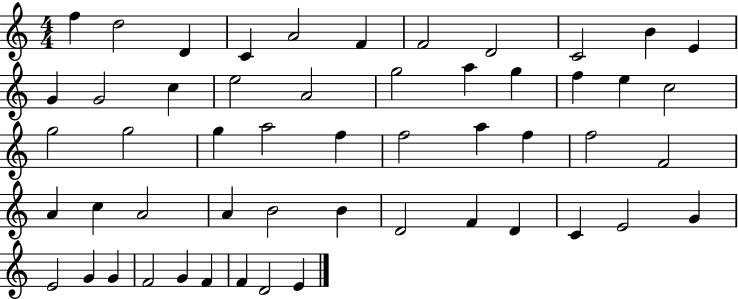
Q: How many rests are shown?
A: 0